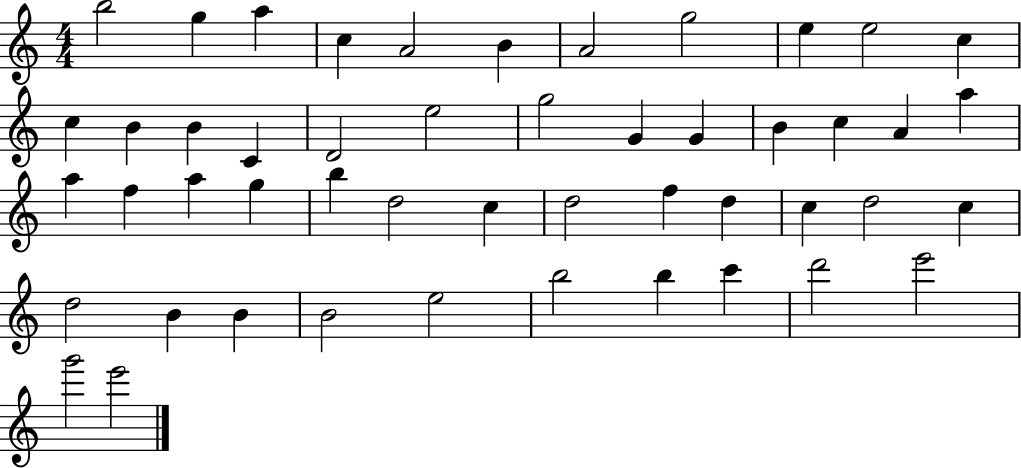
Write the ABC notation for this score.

X:1
T:
M:4/4
L:1/8
K:C
b4 g2 a2 | c2 A4 B2 | A4 g4 | e2 e4 c2 |
c2 B2 B2 C2 | D4 e4 | g4 G2 G2 | B2 c2 A2 a2 |
a2 f2 a2 g2 | b2 d4 c2 | d4 f2 d2 | c2 d4 c2 |
d4 B2 B2 | B4 e4 | b4 b2 c'2 | d'4 e'4 |
g'4 e'4 |]